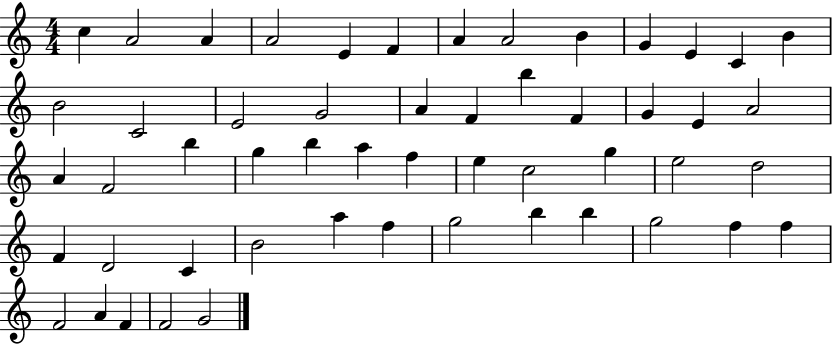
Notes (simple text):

C5/q A4/h A4/q A4/h E4/q F4/q A4/q A4/h B4/q G4/q E4/q C4/q B4/q B4/h C4/h E4/h G4/h A4/q F4/q B5/q F4/q G4/q E4/q A4/h A4/q F4/h B5/q G5/q B5/q A5/q F5/q E5/q C5/h G5/q E5/h D5/h F4/q D4/h C4/q B4/h A5/q F5/q G5/h B5/q B5/q G5/h F5/q F5/q F4/h A4/q F4/q F4/h G4/h